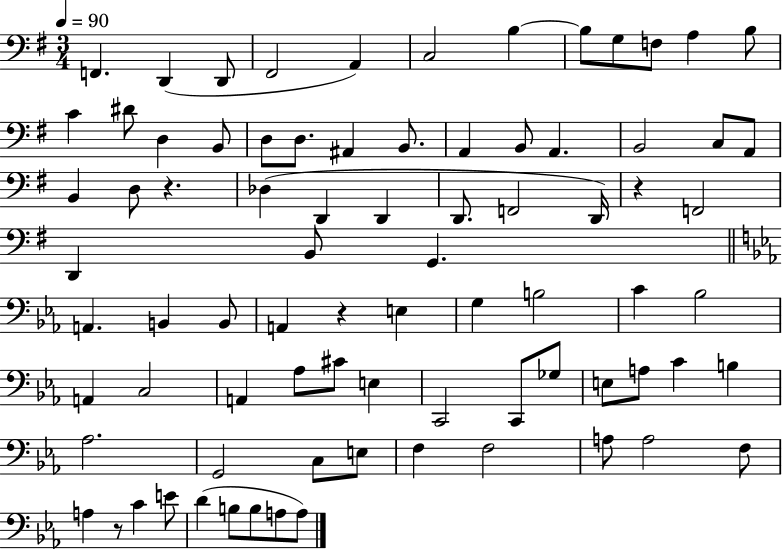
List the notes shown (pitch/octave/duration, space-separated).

F2/q. D2/q D2/e F#2/h A2/q C3/h B3/q B3/e G3/e F3/e A3/q B3/e C4/q D#4/e D3/q B2/e D3/e D3/e. A#2/q B2/e. A2/q B2/e A2/q. B2/h C3/e A2/e B2/q D3/e R/q. Db3/q D2/q D2/q D2/e. F2/h D2/s R/q F2/h D2/q B2/e G2/q. A2/q. B2/q B2/e A2/q R/q E3/q G3/q B3/h C4/q Bb3/h A2/q C3/h A2/q Ab3/e C#4/e E3/q C2/h C2/e Gb3/e E3/e A3/e C4/q B3/q Ab3/h. G2/h C3/e E3/e F3/q F3/h A3/e A3/h F3/e A3/q R/e C4/q E4/e D4/q B3/e B3/e A3/e A3/e